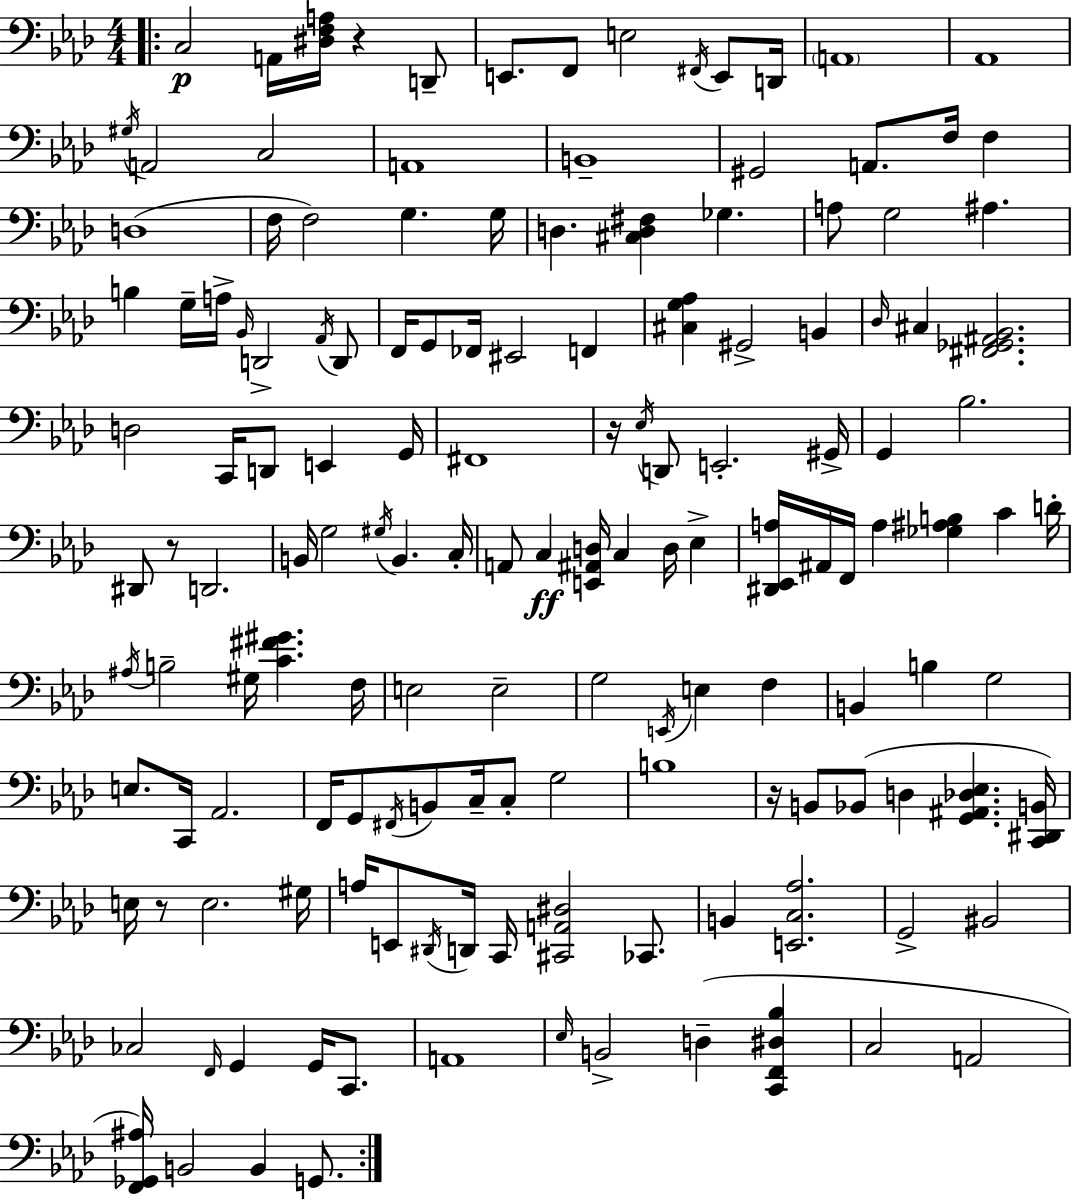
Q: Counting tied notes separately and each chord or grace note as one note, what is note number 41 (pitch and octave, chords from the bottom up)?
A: G2